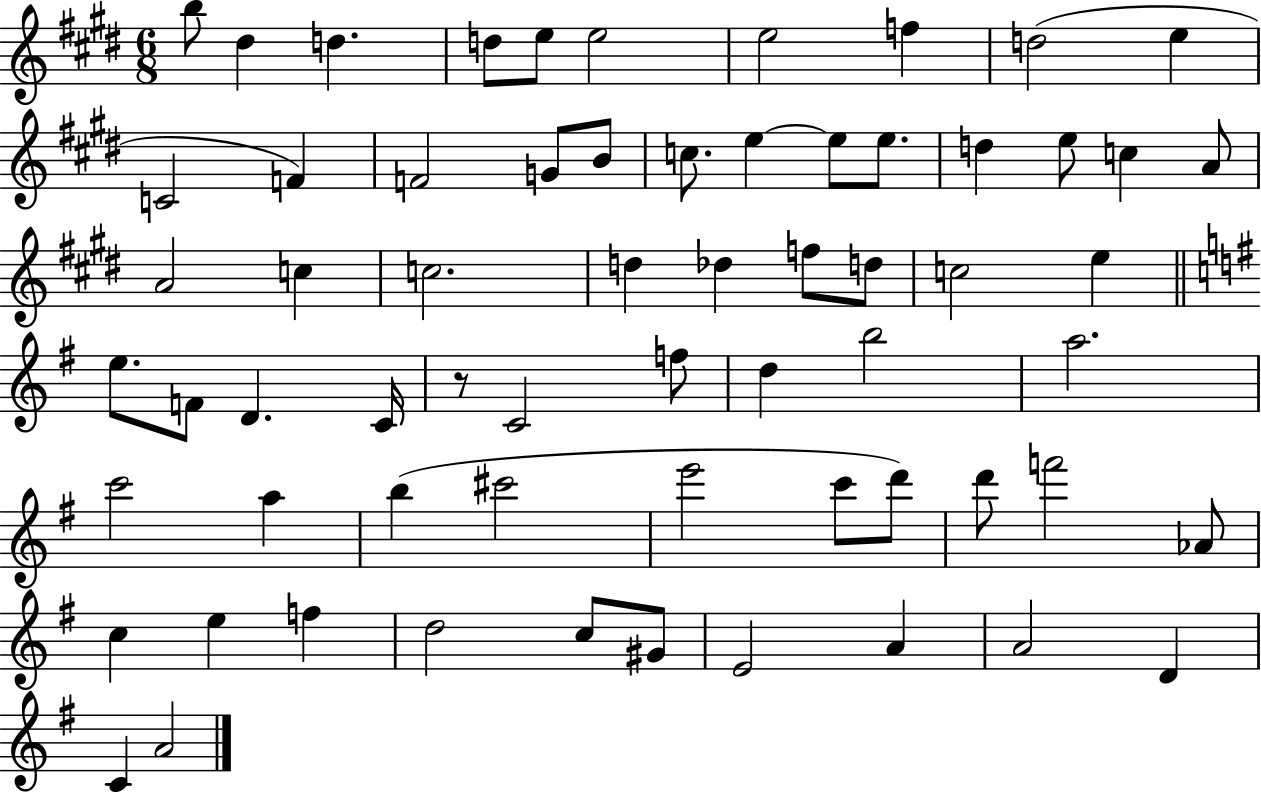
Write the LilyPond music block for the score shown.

{
  \clef treble
  \numericTimeSignature
  \time 6/8
  \key e \major
  b''8 dis''4 d''4. | d''8 e''8 e''2 | e''2 f''4 | d''2( e''4 | \break c'2 f'4) | f'2 g'8 b'8 | c''8. e''4~ e''8 e''8. | d''4 e''8 c''4 a'8 | \break a'2 c''4 | c''2. | d''4 des''4 f''8 d''8 | c''2 e''4 | \break \bar "||" \break \key g \major e''8. f'8 d'4. c'16 | r8 c'2 f''8 | d''4 b''2 | a''2. | \break c'''2 a''4 | b''4( cis'''2 | e'''2 c'''8 d'''8) | d'''8 f'''2 aes'8 | \break c''4 e''4 f''4 | d''2 c''8 gis'8 | e'2 a'4 | a'2 d'4 | \break c'4 a'2 | \bar "|."
}